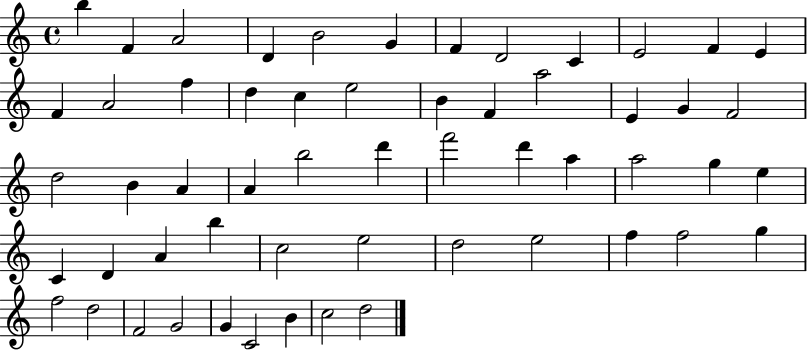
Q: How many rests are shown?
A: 0